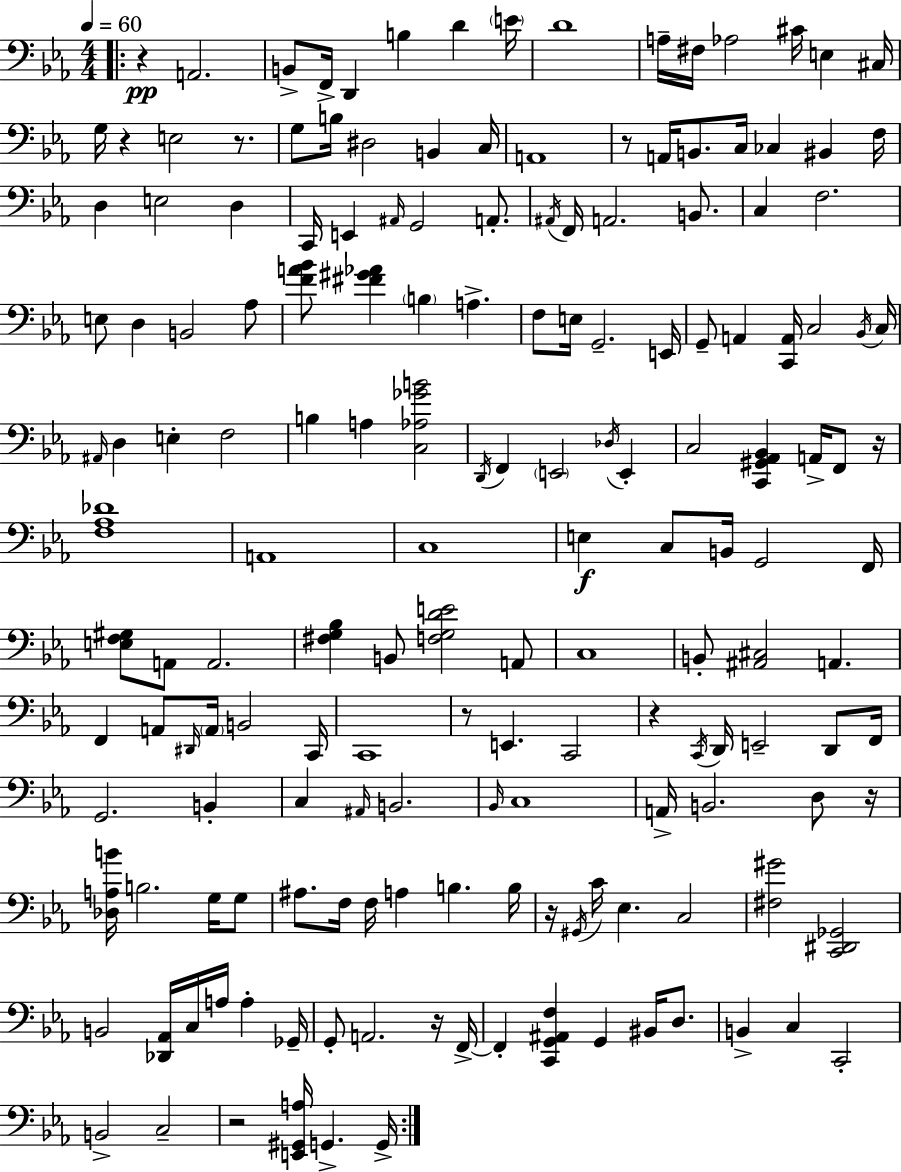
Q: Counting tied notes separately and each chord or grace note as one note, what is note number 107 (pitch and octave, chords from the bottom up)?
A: E2